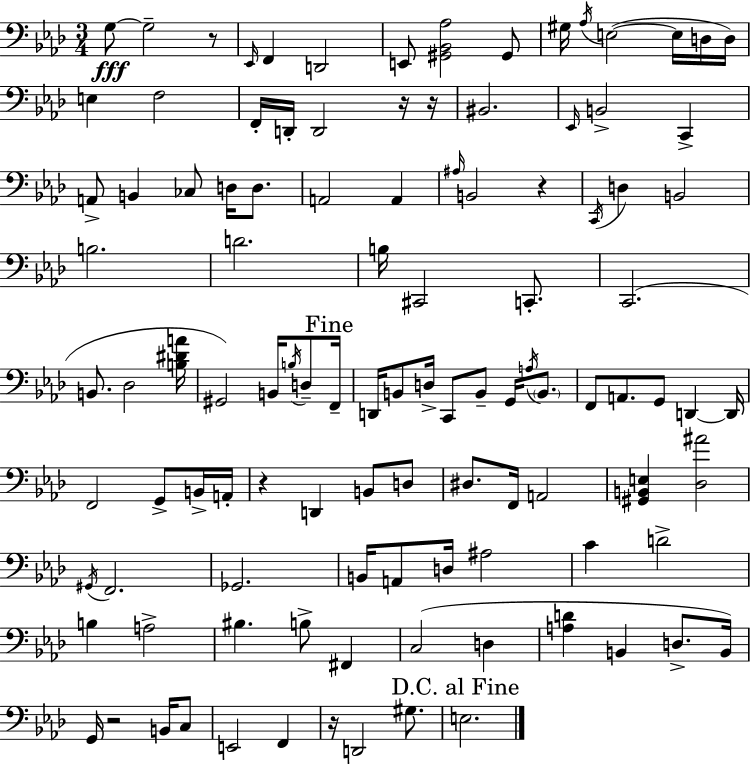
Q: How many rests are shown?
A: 7